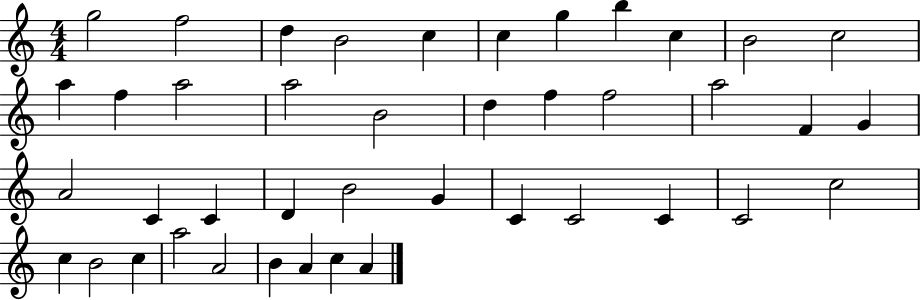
X:1
T:
M:4/4
L:1/8
K:C
g4 f4 | d2 B4 c2 | c2 g2 b2 c2 | B4 c4 |
a2 f2 a4 | a4 B4 | d2 f2 f4 | a4 F2 G2 |
A4 C2 C2 | D2 B4 G2 | C2 C4 C2 | C4 c4 |
c2 B4 c2 | a4 A4 | B2 A2 c2 A2 |]